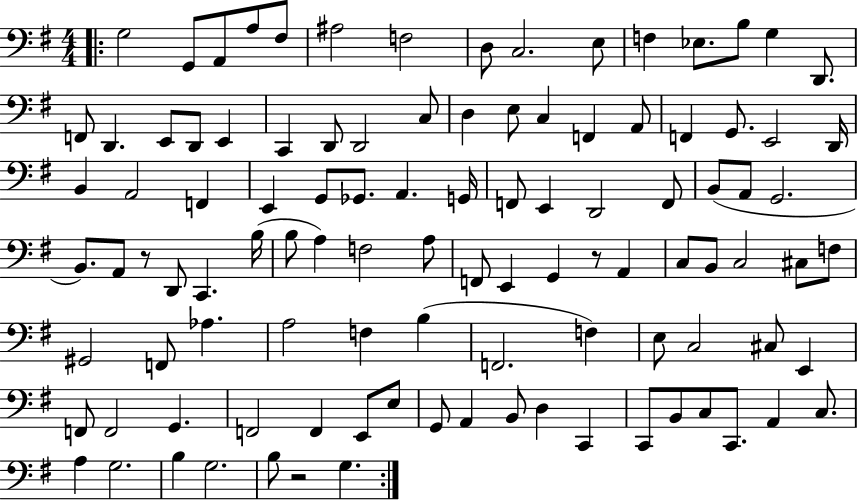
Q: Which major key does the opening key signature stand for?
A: G major